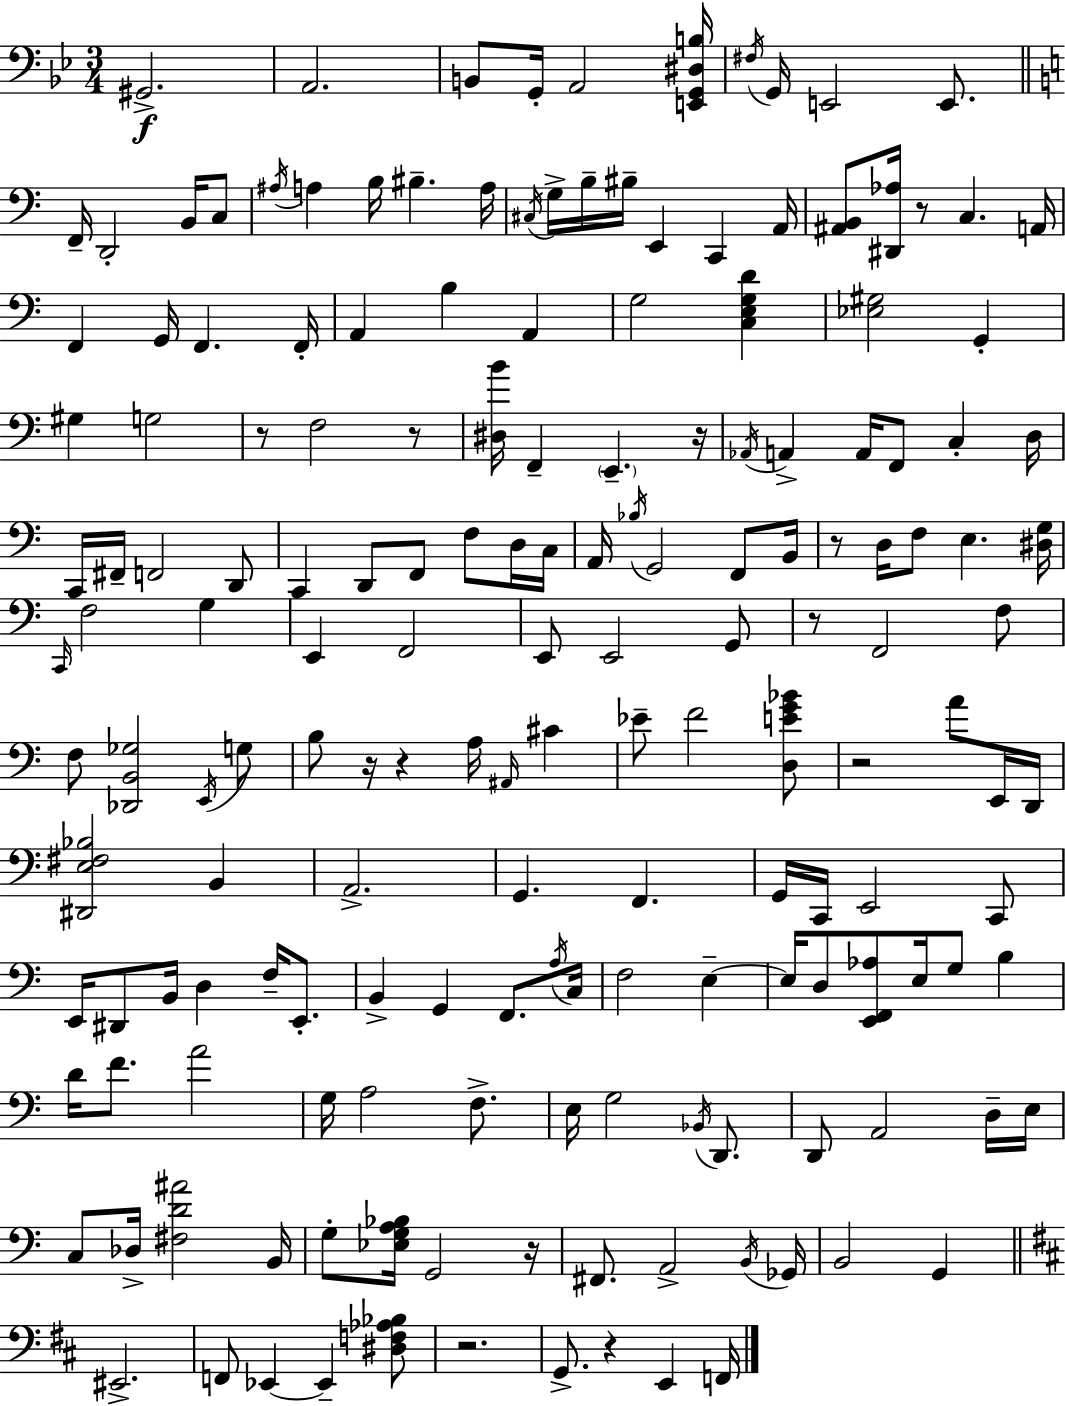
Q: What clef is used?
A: bass